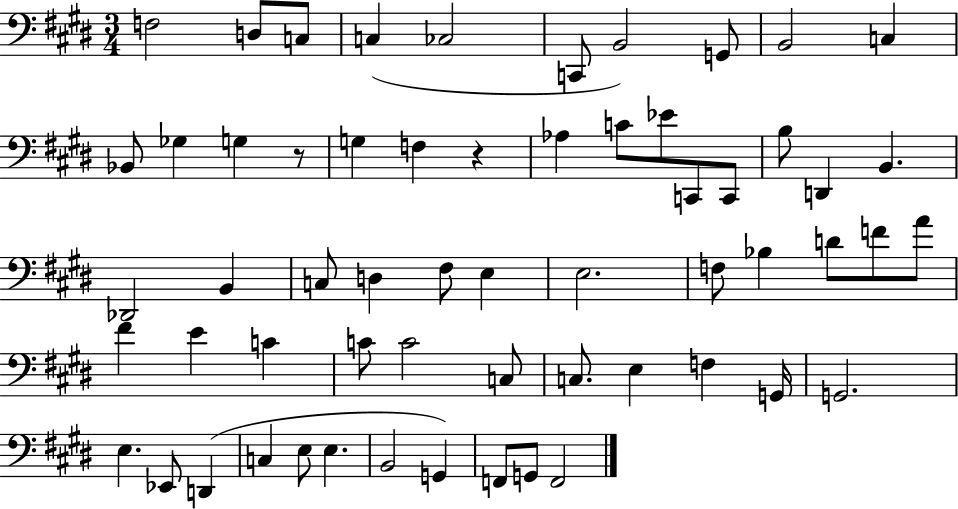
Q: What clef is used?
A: bass